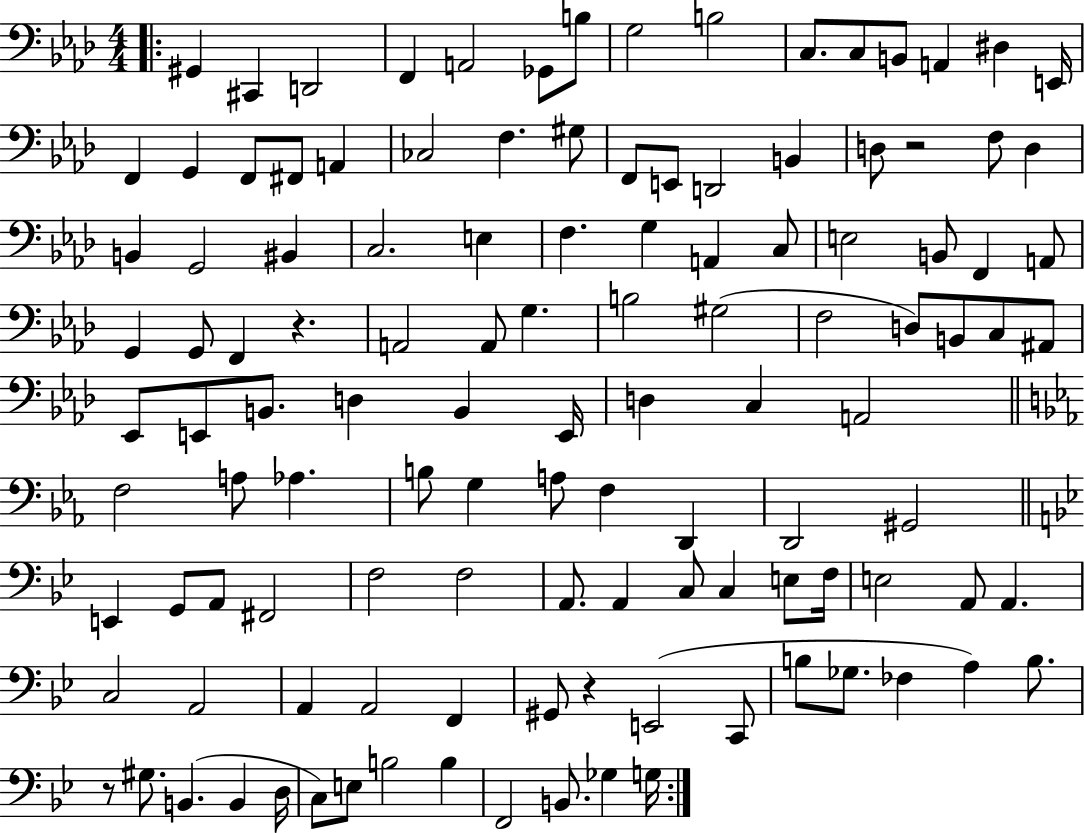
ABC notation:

X:1
T:
M:4/4
L:1/8
K:Ab clef=bass
|: ^G,,2 ^C,,2 =D,,4 | F,,2 =A,,4 _G,, =B, | G,4 =B,4 | C,3/2 C, =B,, =A,,2 ^D,2 =E,,/2 |
F,,2 G,,2 F,, ^F,, =A,,2 | _C,4 F,3 ^G, | F,, =E,, =D,,4 =B,,2 | =D, z4 F, =D,2 |
=B,,2 G,,4 ^B,,2 | C,6 =E,2 | F,3 G,2 =A,,2 C, | =E,4 =B,, F,,2 =A,, |
G,,2 G,, F,,2 z3 | =A,,4 =A,, G,3 | =B,4 (^G,4 | F,4 =D,) =B,, C, ^A,, |
E,, =E,, =B,,3/2 =D,2 =B,,2 =E,,/2 | =D,2 C,2 =A,,4 ||
K:Eb clef=bass
F,4 =A, _A,3 | =B, G,2 =A, F,2 D,,2 | D,,4 ^G,,4 ||
K:Bb clef=bass
=E,,2 G,, A,, ^F,,4 | F,4 F,4 | A,,3/2 A,,2 C, C,2 =E, F,/2 | =E,4 A,, A,,3 |
C,4 A,,4 | A,,2 A,,4 F,,2 | ^G,, z2 (=E,,4 C,, | =B, _G,3/2 _F,2 A,2) =B,3/2 |
z ^G,3/2 (=B,,3 =B,,2 D,/2 | C,) =E, =B,4 =B,2 | F,,4 =B,,3/2 _G,2 =G,/2 :|